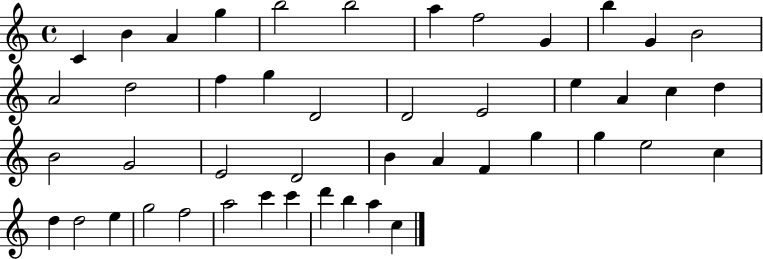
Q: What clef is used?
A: treble